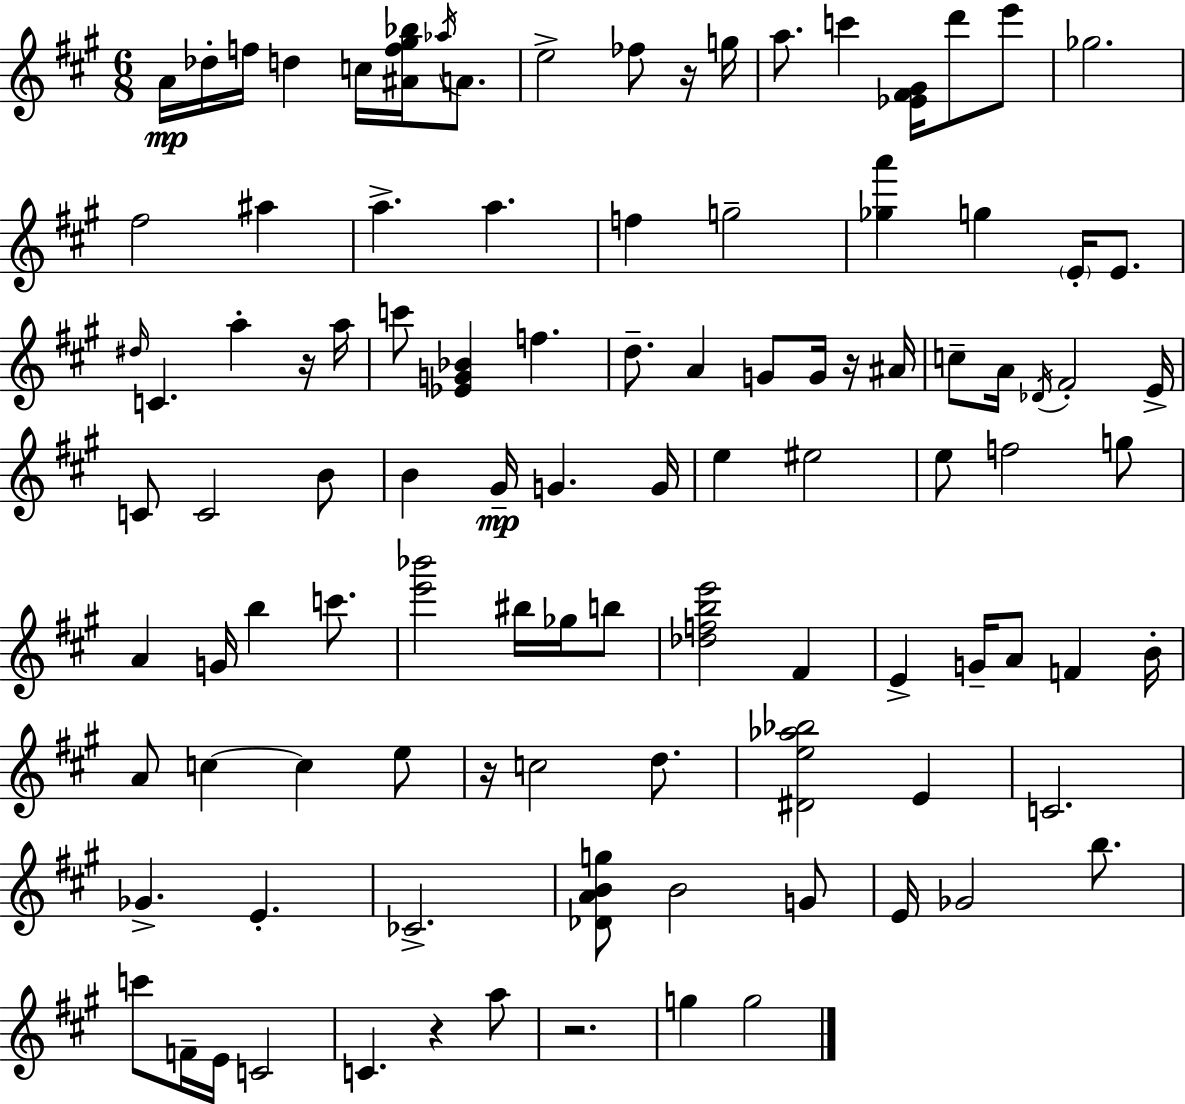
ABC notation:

X:1
T:
M:6/8
L:1/8
K:A
!mp!A/2 ._d/2 =f/2 =d2 =c/2 [^A=fg_b]/2 {/_a/2} =A3/2 | !accent!e4 _f z/2 =g/2 | a3/2 =c'2 [_EFG]/2 d' =e' | _g6 |
f4 ^a2 | !accent!a3 a3 | =f2 !tenuto!=g4 | [_ga']2 =g2 .E/2 E3/2 |
{^d/2} =C3 .a2 z/2 a/2 | =c' [_E=G_B]2 =f3 | !tenuto!d3/2 A2 =G =G/2 z/2 ^A/2 | !tenuto!=c A/2 {/_D/2} .F4 !accent!E/2 |
=C =C4 B | B2 !mp!!tenuto!G/2 =G3 =G/2 | e2 ^e4 | e =f4 =g |
A2 =G/2 b2 =c'3/2 | [e'_b']4 ^b/2 _g/2 =b | [_d=fbe']4 ^F2 | !accent!E2 !tenuto!=G/2 A =F2 .B/2 |
A =c2- =c2 e | z/2 =c4 d3/2 | [^De_a_b]4 E2 | =C6 |
!accent!_G3 .E3 | !accent!_C6 | [_DAB=g] B4 =G | E/2 _G4 b3/2 |
=c' !tenuto!=F/2 E/2 =C4 | =C3 z2 a | z6 | =g2 =g4 |]